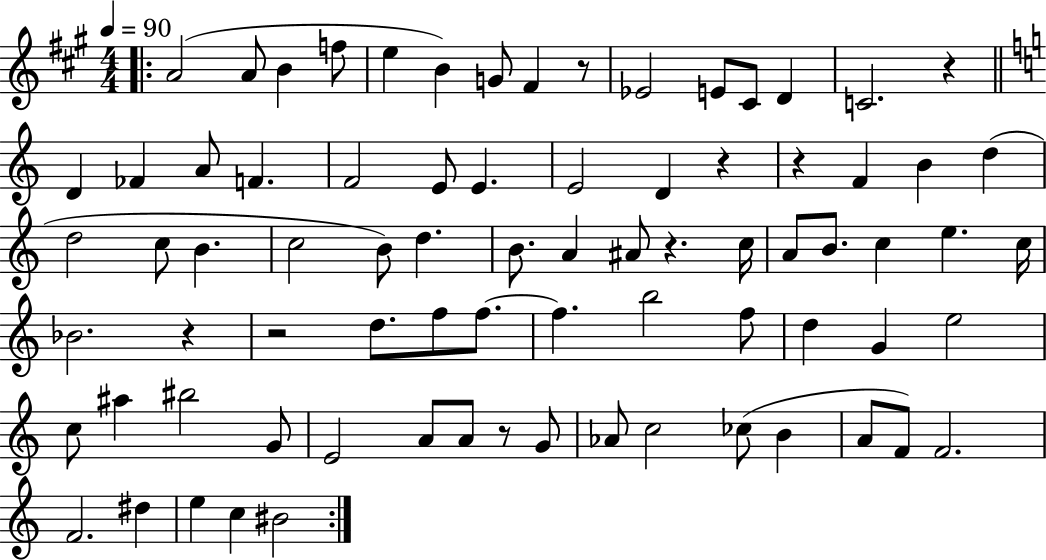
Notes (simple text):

A4/h A4/e B4/q F5/e E5/q B4/q G4/e F#4/q R/e Eb4/h E4/e C#4/e D4/q C4/h. R/q D4/q Fb4/q A4/e F4/q. F4/h E4/e E4/q. E4/h D4/q R/q R/q F4/q B4/q D5/q D5/h C5/e B4/q. C5/h B4/e D5/q. B4/e. A4/q A#4/e R/q. C5/s A4/e B4/e. C5/q E5/q. C5/s Bb4/h. R/q R/h D5/e. F5/e F5/e. F5/q. B5/h F5/e D5/q G4/q E5/h C5/e A#5/q B#5/h G4/e E4/h A4/e A4/e R/e G4/e Ab4/e C5/h Cb5/e B4/q A4/e F4/e F4/h. F4/h. D#5/q E5/q C5/q B#4/h